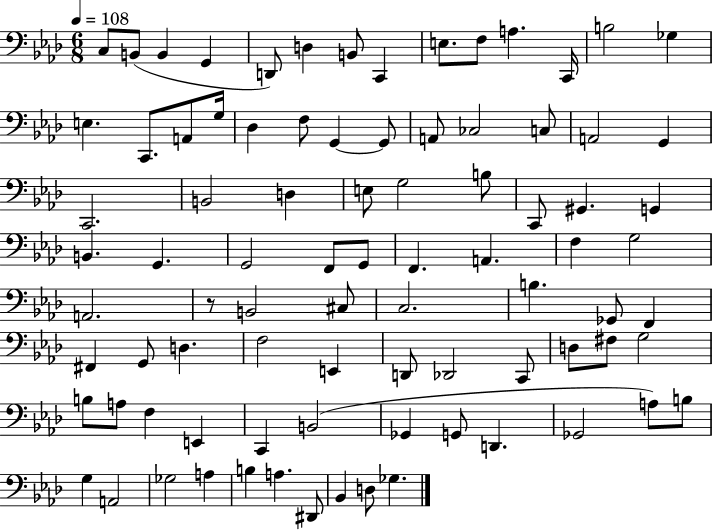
{
  \clef bass
  \numericTimeSignature
  \time 6/8
  \key aes \major
  \tempo 4 = 108
  c8 b,8( b,4 g,4 | d,8) d4 b,8 c,4 | e8. f8 a4. c,16 | b2 ges4 | \break e4. c,8. a,8 g16 | des4 f8 g,4~ g,8 | a,8 ces2 c8 | a,2 g,4 | \break c,2. | b,2 d4 | e8 g2 b8 | c,8 gis,4. g,4 | \break b,4. g,4. | g,2 f,8 g,8 | f,4. a,4. | f4 g2 | \break a,2. | r8 b,2 cis8 | c2. | b4. ges,8 f,4 | \break fis,4 g,8 d4. | f2 e,4 | d,8 des,2 c,8 | d8 fis8 g2 | \break b8 a8 f4 e,4 | c,4 b,2( | ges,4 g,8 d,4. | ges,2 a8) b8 | \break g4 a,2 | ges2 a4 | b4 a4. dis,8 | bes,4 d8 ges4. | \break \bar "|."
}